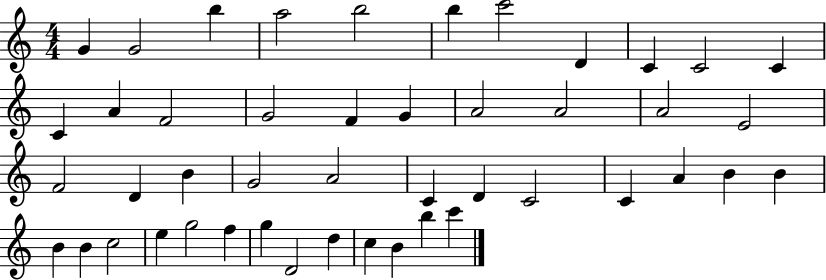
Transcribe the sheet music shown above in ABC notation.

X:1
T:
M:4/4
L:1/8
K:C
G2 G4 b2 | a4 b4 | b2 c'4 D2 | C2 C4 C2 |
C2 A2 F4 | G4 F2 G2 | A4 A4 | A4 E4 |
F4 D2 B2 | G4 A4 | C2 D2 C4 | C2 A2 B2 B2 |
B2 B2 c4 | e2 g4 f2 | g2 D4 d2 | c2 B2 b2 c'2 |]